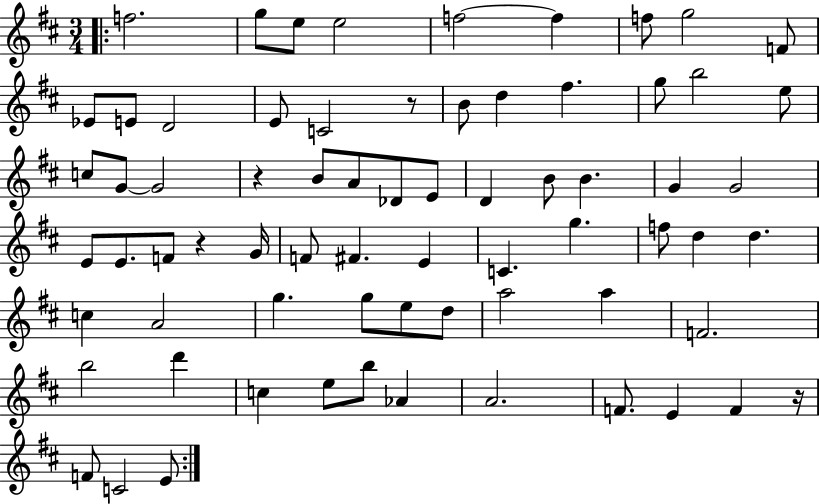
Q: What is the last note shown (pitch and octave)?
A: E4